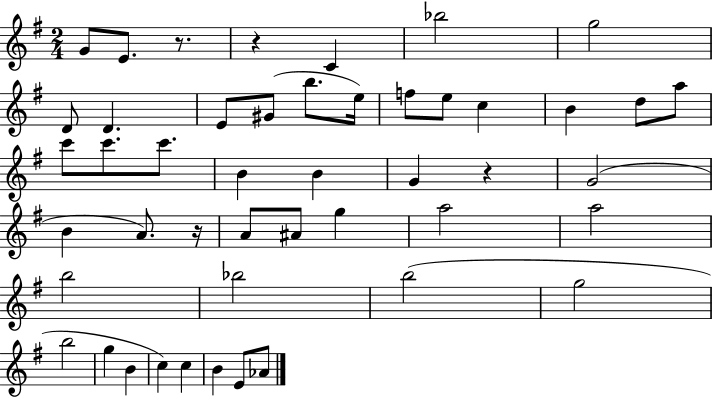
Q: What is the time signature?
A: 2/4